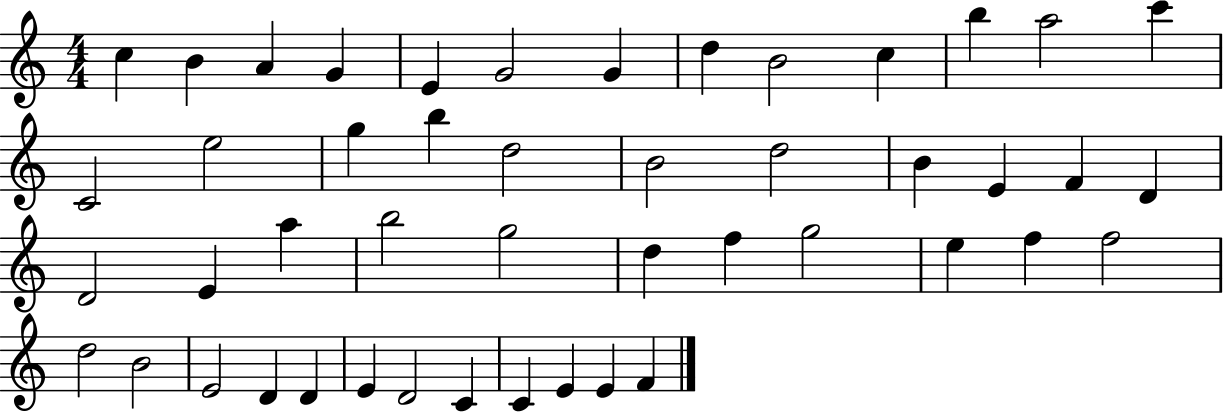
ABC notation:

X:1
T:
M:4/4
L:1/8
K:C
c2 B2 A2 G2 | E2 G4 G2 | d2 B4 c2 | b2 a4 c'2 |
C4 e4 | g2 b2 d4 | B4 d4 | B2 E2 F2 D2 |
D4 E2 a2 | b4 g4 | d2 f2 g4 | e2 f2 f4 |
d4 B4 | E4 D2 D2 | E2 D4 C2 | C2 E2 E2 F2 |]